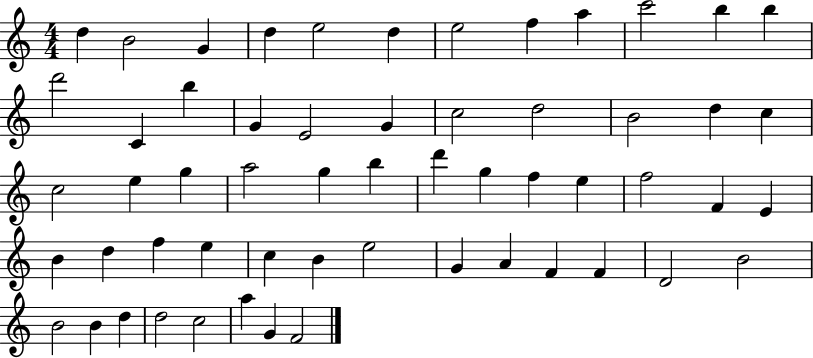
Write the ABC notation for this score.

X:1
T:
M:4/4
L:1/8
K:C
d2 B4 G2 | d2 e4 d2 | e4 f2 a2 | c'4 b2 b2 |
d'4 C2 b2 | G2 E4 G2 | c4 d4 | B4 d2 c2 |
c4 e2 g2 | a4 g2 b2 | d'2 g2 f2 e2 | f4 F2 E2 |
B2 d2 f2 e2 | c2 B2 e4 | G2 A2 F2 F2 | D4 B4 |
B4 B2 d2 | d4 c4 | a2 G2 F4 |]